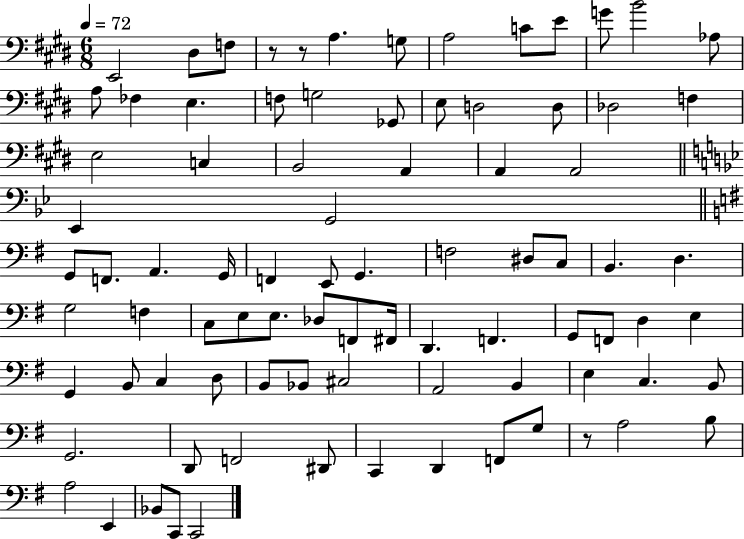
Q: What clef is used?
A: bass